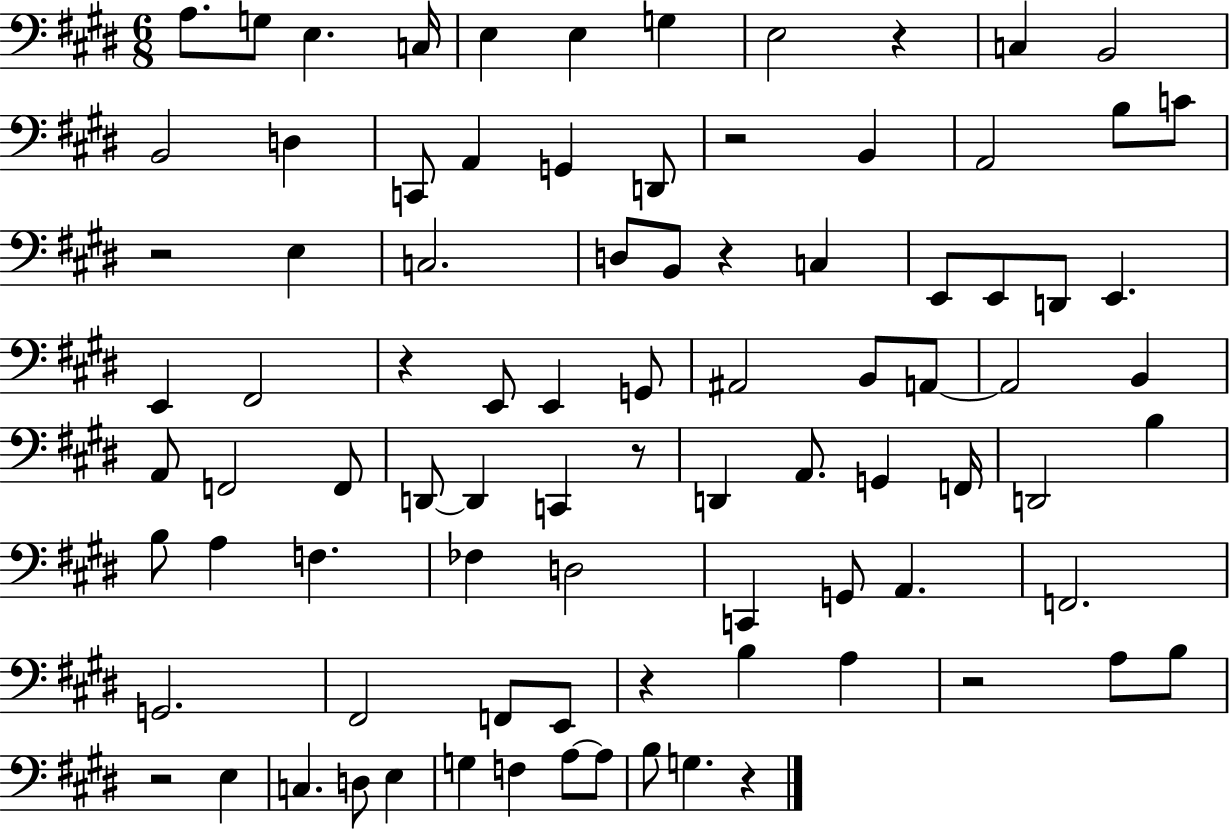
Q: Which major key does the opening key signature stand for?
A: E major